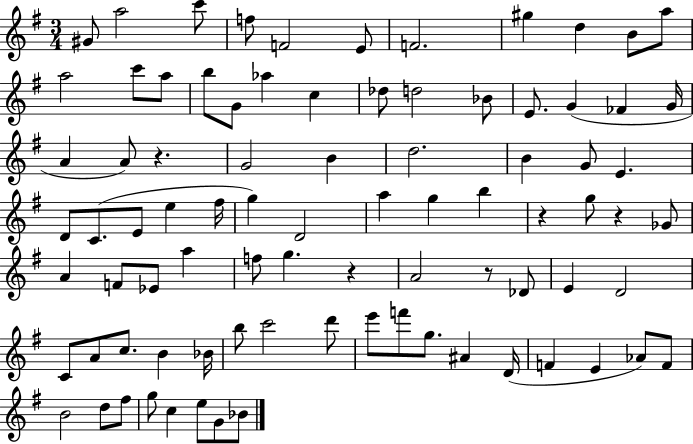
X:1
T:
M:3/4
L:1/8
K:G
^G a4 c' | =f =F4 E | =F6 | ^g2 d2 B a |
a4 c' a | b G _a2 c2 | _d =d4 _B | E3/2 (G2 _F2 G/2 |
A2 A) z3 | G4 B2 | d6 | B2 G E3 |
D (C3/2 E e2 f/2 | g2) D4 | a2 g2 b2 | z2 g z2 _G |
A2 =F _E a2 | =f g3 z2 | A4 z _D | E2 D4 |
C A c3/2 B2 _B/2 | b c'4 d' | e' =f' g3/2 ^A2 (D/2 | =F2 E2 _A) =F |
B4 d f | g c2 e G _B |]